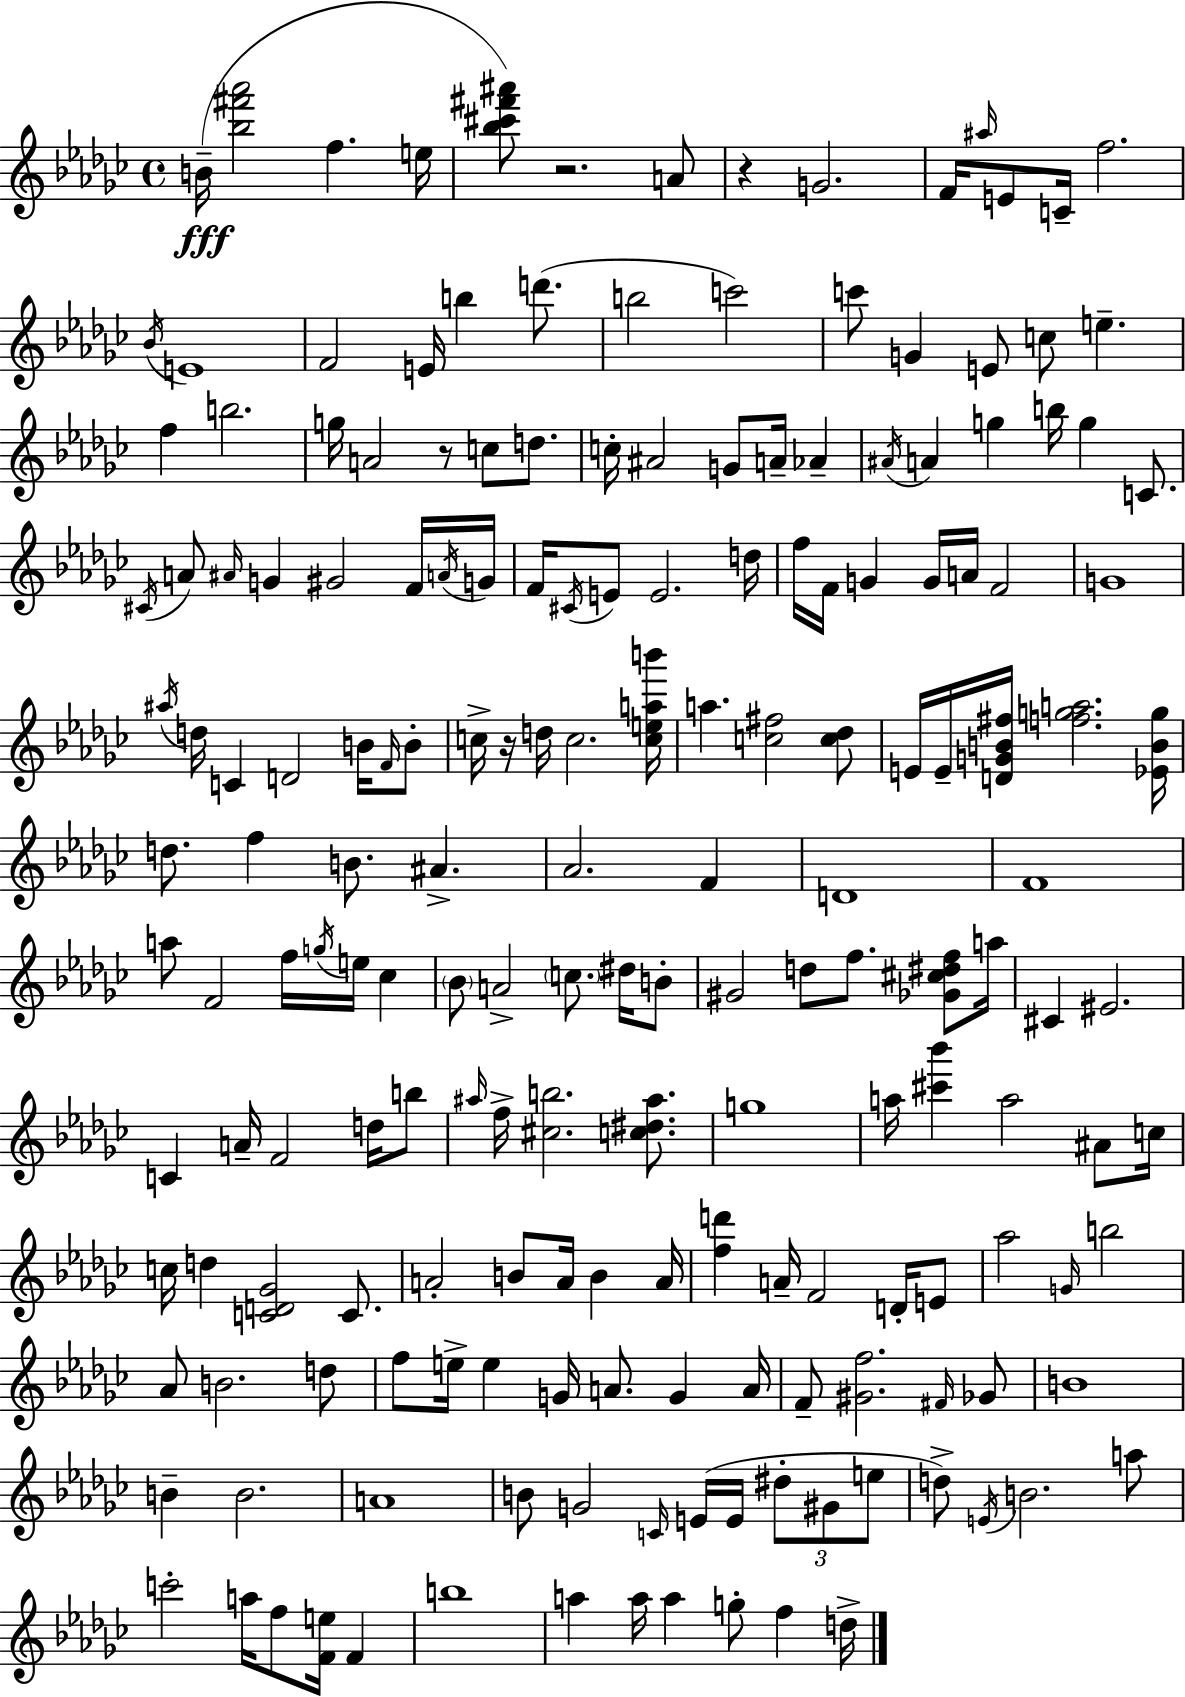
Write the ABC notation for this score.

X:1
T:
M:C
L:1/8
K:Ebm
(!fff!!tenuto!=B/2 [_b^f'a']4 =f3 =e/2 | [b^c'^f'^a']) z6 =A | z2 =G6 | F/2 {^a/2} =E !tenuto!=C/2 f6 |
{/B/2} =E8 | F4 =E/2 =b2 (=d'3/2 | =b4 =c'4) | =c' =G2 =E =c !tenuto!=e3 |
f2 =b6 | =g/2 =A4 z =c =d3/2 | .=c/2 ^A4 =G !tenuto!=A/2 !tenuto!_A2 | {/^A/2} =A2 =g2 =b/2 =g2 =C3/2 |
{/^C/2} =A {^A/2} =G2 ^G4 F/2 {/=A/2} =G/2 | F/2 {/^C/2} =E =E6 =d/2 | f/2 F/2 =G2 =G/2 =A/2 F4 | =G8 |
{/^a/2} =d/2 =C2 =D4 =B/2 {F/2} .=B | !accent!=c/2 z/2 =d/2 =c6 [=c=e=a=b']/2 | =a3 [=c^f]4 [=cd] | =E/2 !tenuto!=E/2 [=D=G=B^f]/2 [=f=g=a]6 [_E=B=g]/2 |
=d3/2 f2 =B3/2 !accent!^A3 | A6 F2 | =D8 | F8 |
=a F4 f/2 {/=g/2} =e/2 c2 | B !accent!=A4 =c3/2 ^d/2 .=B | ^G4 =d f3/2 [_G^c^df] =a/2 | ^C2 ^E6 |
=C2 !tenuto!=A/2 F4 =d/2 =b | {^a/2} !accent!f/2 [^c=b]6 [=c^d^a]3/2 | =g8 | =a/2 [^c'b']2 =a4 ^A =c/2 |
=c/2 =d2 [=C=DG]4 =C3/2 | .=A4 =B =A/2 =B2 =A/2 | [f=d']2 !tenuto!=A/2 F4 .=D/2 =E | a4 {=G/2} =b4 |
A =B6 =d | f !accent!=e/2 =e2 =G/2 =A3/2 =G2 =A/2 | !tenuto!F [^Gf]6 {^F/2} _G | =B8 |
!tenuto!=B2 =B6 | =A8 | =B =G4 {=C/2} (=E/2 =E/2 (3.^d ^G =e | !accent!=d) {/=E/2} =B6 =a |
.=c'4 =a/2 f [F=e]/2 F2 | =b8 | =a2 =a/2 =a2 .=g f2 !accent!=d/2 |]